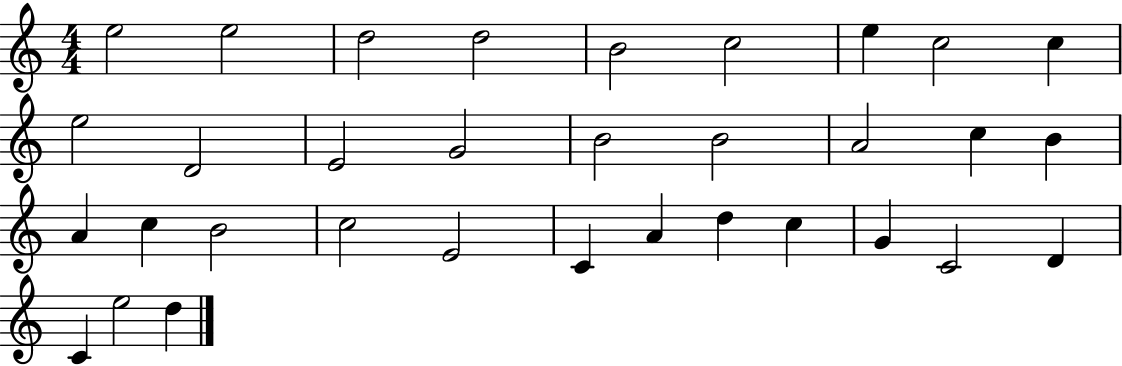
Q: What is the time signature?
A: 4/4